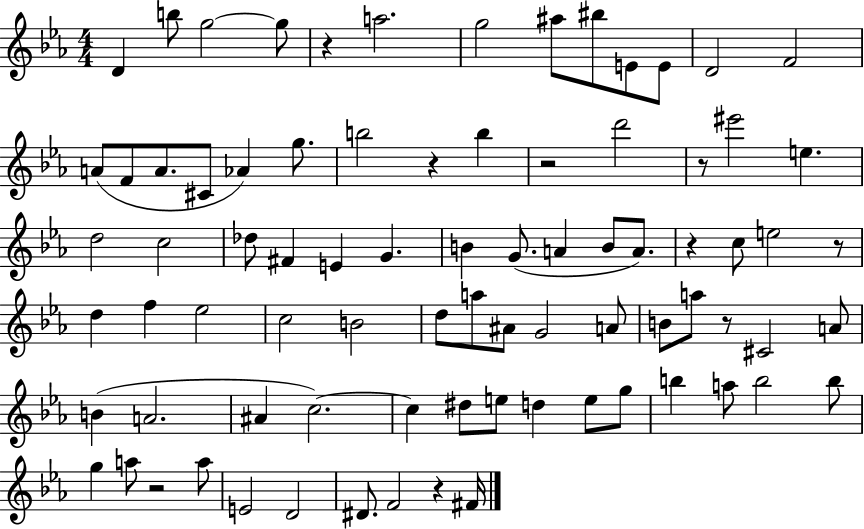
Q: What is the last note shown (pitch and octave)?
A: F#4